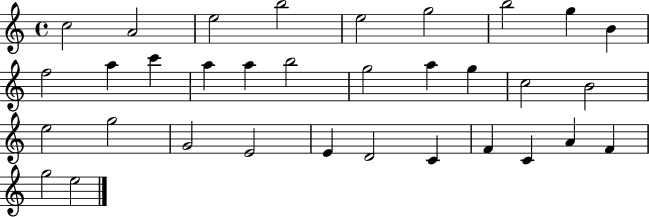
{
  \clef treble
  \time 4/4
  \defaultTimeSignature
  \key c \major
  c''2 a'2 | e''2 b''2 | e''2 g''2 | b''2 g''4 b'4 | \break f''2 a''4 c'''4 | a''4 a''4 b''2 | g''2 a''4 g''4 | c''2 b'2 | \break e''2 g''2 | g'2 e'2 | e'4 d'2 c'4 | f'4 c'4 a'4 f'4 | \break g''2 e''2 | \bar "|."
}